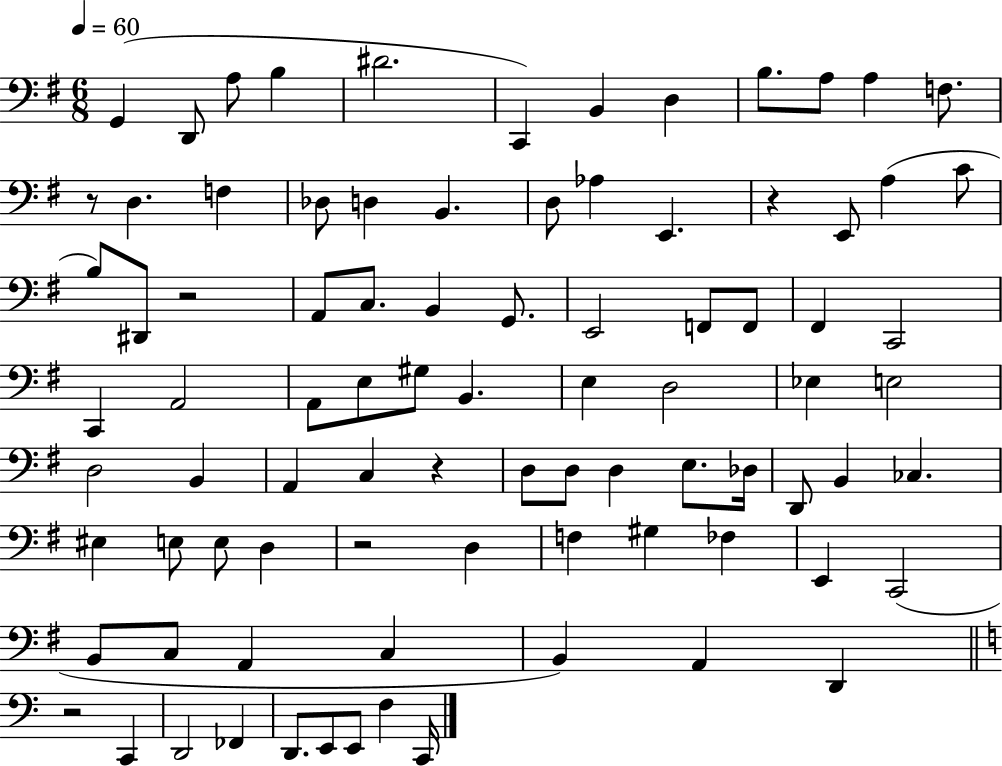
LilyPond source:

{
  \clef bass
  \numericTimeSignature
  \time 6/8
  \key g \major
  \tempo 4 = 60
  g,4( d,8 a8 b4 | dis'2. | c,4) b,4 d4 | b8. a8 a4 f8. | \break r8 d4. f4 | des8 d4 b,4. | d8 aes4 e,4. | r4 e,8 a4( c'8 | \break b8) dis,8 r2 | a,8 c8. b,4 g,8. | e,2 f,8 f,8 | fis,4 c,2 | \break c,4 a,2 | a,8 e8 gis8 b,4. | e4 d2 | ees4 e2 | \break d2 b,4 | a,4 c4 r4 | d8 d8 d4 e8. des16 | d,8 b,4 ces4. | \break eis4 e8 e8 d4 | r2 d4 | f4 gis4 fes4 | e,4 c,2( | \break b,8 c8 a,4 c4 | b,4) a,4 d,4 | \bar "||" \break \key c \major r2 c,4 | d,2 fes,4 | d,8. e,8 e,8 f4 c,16 | \bar "|."
}